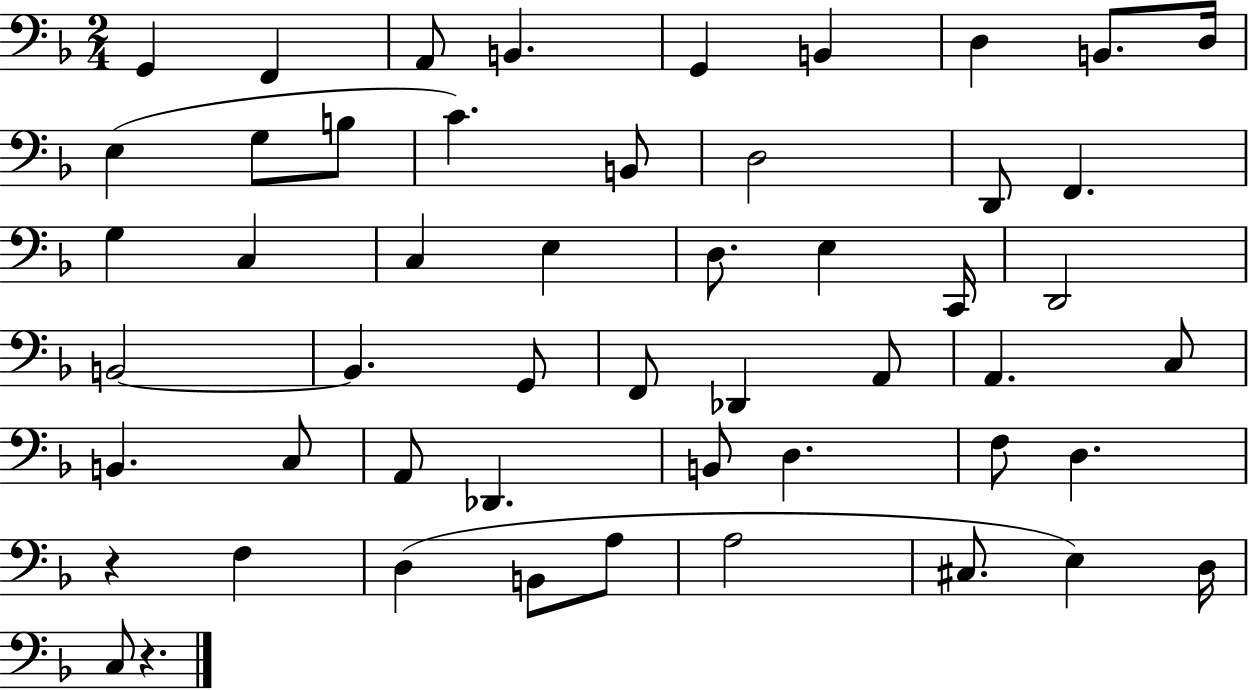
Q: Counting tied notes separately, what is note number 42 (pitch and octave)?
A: F3